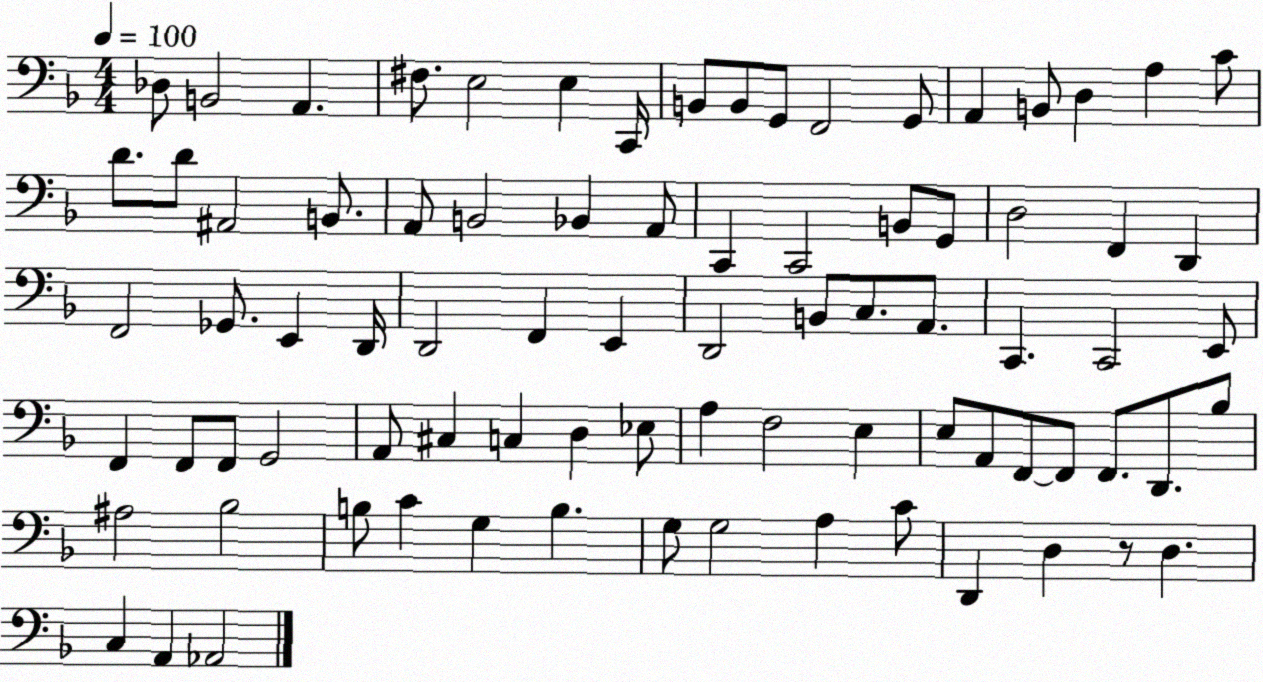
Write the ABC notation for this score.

X:1
T:
M:4/4
L:1/8
Q:1/4=100
K:F clef=bass
_D, =B,,4 A,,3 | ^F,3/2 E,4 E,2 C,,/2 | =B,, =B,, G,, F,,4 G,, | A,,2 =B,, D,2 A,2 C |
D3/2 D ^A,,4 =B,,3/2 | A,, =B,,4 _B,,2 A,, | C,,2 C,,4 =B,, G,, | D,4 F,,2 D,,2 |
F,,4 _G,,3/2 E,,2 D,,/2 | D,,4 F,,2 E,,2 | D,,4 =B,, C,3/2 A,,3/2 | C,,3 C,,4 E,, |
F,,2 F,, F,, G,,4 | A,, ^C,2 =C,2 D,2 _E, | A,2 F,4 E,2 | E, A,, F,,- F,, F,,3/2 D,,3/2 B, |
^A,4 B,4 | =B, C2 G,2 =B,3 | G, G,4 A,2 C | D,,2 D,2 z D,3 |
C,2 A,,2 _A,,4 |]